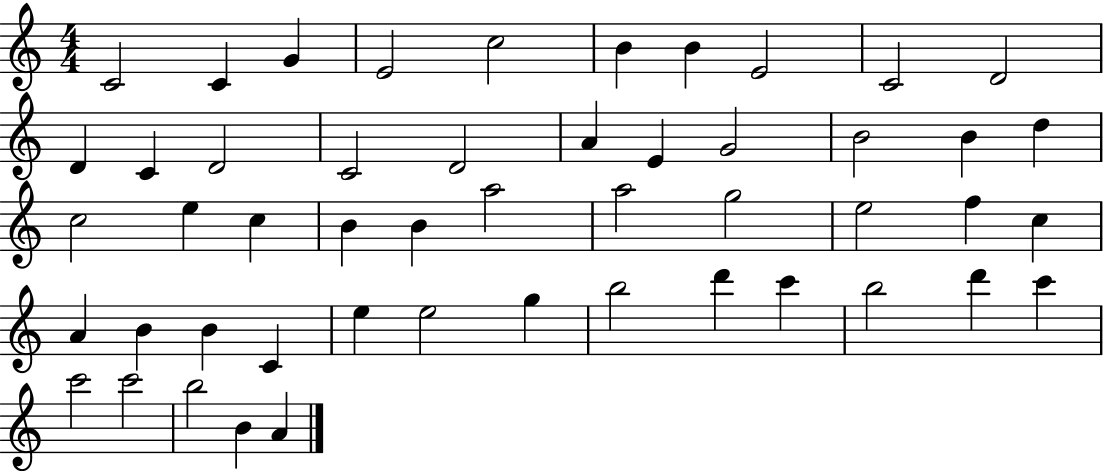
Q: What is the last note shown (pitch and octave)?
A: A4